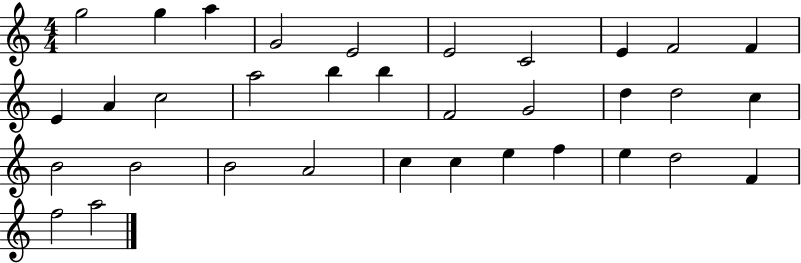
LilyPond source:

{
  \clef treble
  \numericTimeSignature
  \time 4/4
  \key c \major
  g''2 g''4 a''4 | g'2 e'2 | e'2 c'2 | e'4 f'2 f'4 | \break e'4 a'4 c''2 | a''2 b''4 b''4 | f'2 g'2 | d''4 d''2 c''4 | \break b'2 b'2 | b'2 a'2 | c''4 c''4 e''4 f''4 | e''4 d''2 f'4 | \break f''2 a''2 | \bar "|."
}